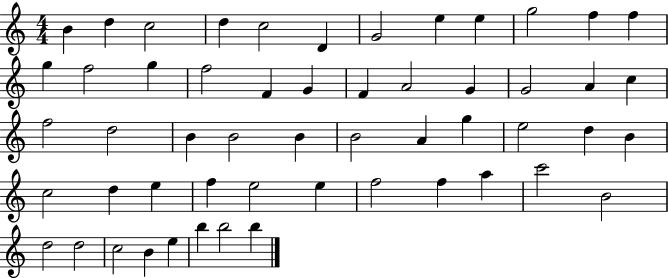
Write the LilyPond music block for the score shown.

{
  \clef treble
  \numericTimeSignature
  \time 4/4
  \key c \major
  b'4 d''4 c''2 | d''4 c''2 d'4 | g'2 e''4 e''4 | g''2 f''4 f''4 | \break g''4 f''2 g''4 | f''2 f'4 g'4 | f'4 a'2 g'4 | g'2 a'4 c''4 | \break f''2 d''2 | b'4 b'2 b'4 | b'2 a'4 g''4 | e''2 d''4 b'4 | \break c''2 d''4 e''4 | f''4 e''2 e''4 | f''2 f''4 a''4 | c'''2 b'2 | \break d''2 d''2 | c''2 b'4 e''4 | b''4 b''2 b''4 | \bar "|."
}